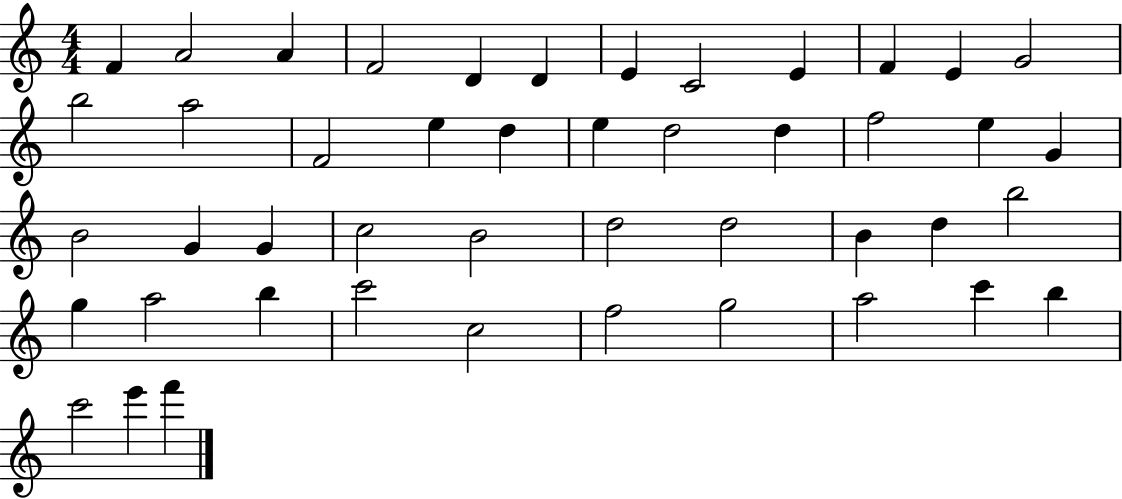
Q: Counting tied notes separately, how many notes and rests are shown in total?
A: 46